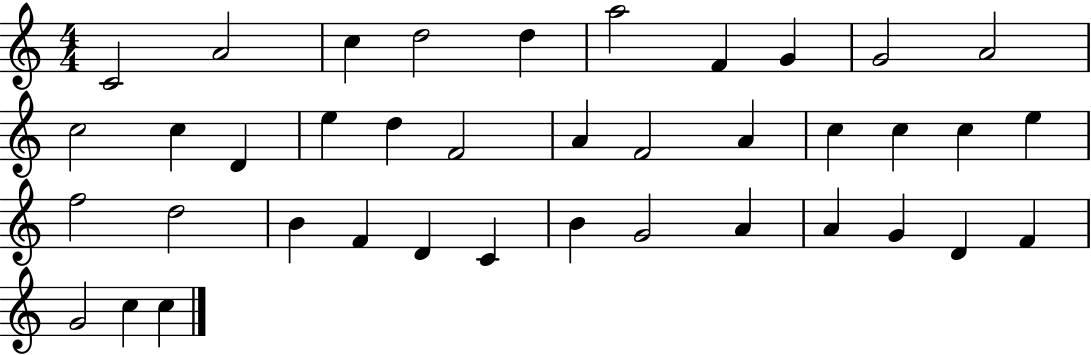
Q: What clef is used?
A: treble